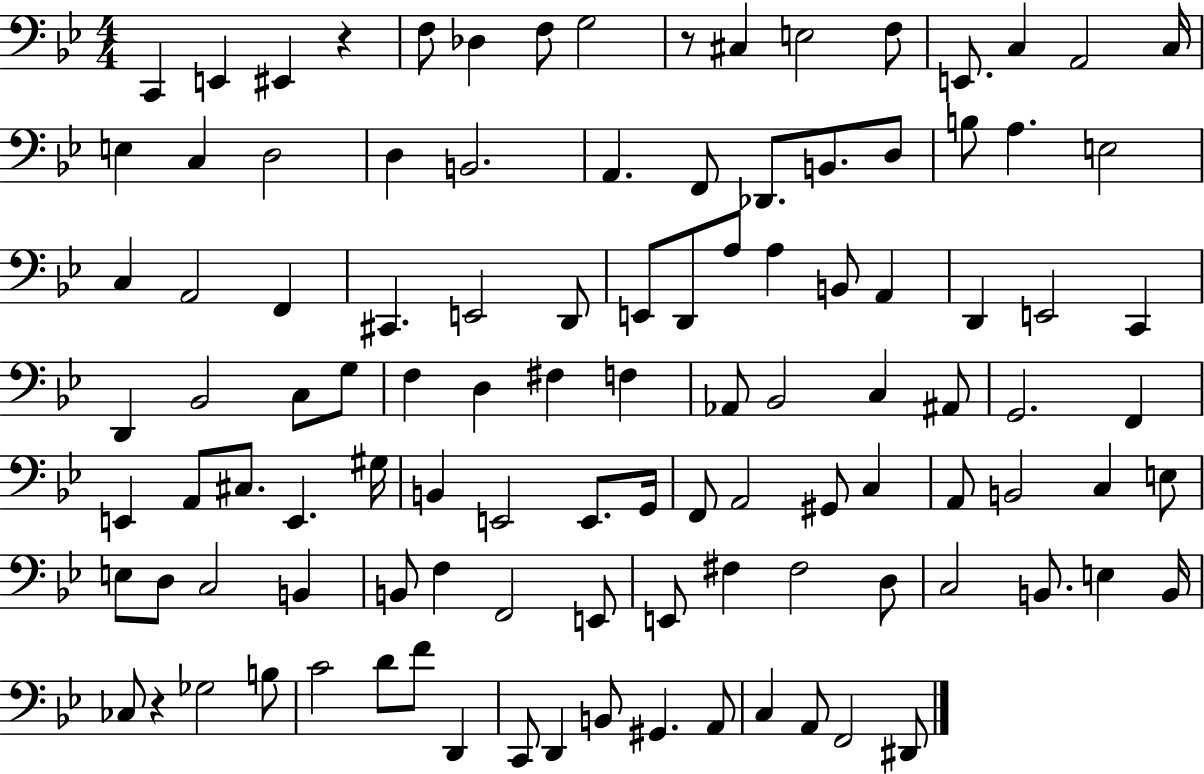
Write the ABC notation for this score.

X:1
T:
M:4/4
L:1/8
K:Bb clef=bass
C,,2 =E,,2 ^E,,2 z2 | F, _D,2 F, G,4 | z ^C,2 =E,4 F, | =E,,3/2 C,2 A,,4 C,/2 |
=E,2 C,2 D,4 | D,2 =B,,6 | A,,3 F,, _D,,3/2 =B,,3/2 =D, | =B, A,3 =E,4 |
C,2 A,,4 F,,2 | ^C,,3 =E,,4 D,, | =E,, D,, A, A,2 =B,, A,,2 | D,,2 =E,,4 C,,2 |
D,,2 B,,4 C, G, | F,2 D,2 ^F,2 =F,2 | _A,, B,,4 C,2 ^A,, | G,,6 F,,2 |
=E,,2 A,, ^C,3/2 =E,,3 ^G,/2 | =B,,2 =E,,4 =E,,3/2 G,,/2 | F,, A,,4 ^G,, C,2 | A,, =B,,4 C,2 =E, |
=E, D, C,4 =B,,2 | =B,, F,2 F,,4 =E,, | =E,, ^F,2 ^F,4 D, | C,4 =B,,3/2 =E,2 =B,,/2 |
_C, z2 _G,4 =B, | C4 D F D,,2 | C,, D,,2 =B,, ^G,,3 A,, | C,2 A,, F,,4 ^D,, |]